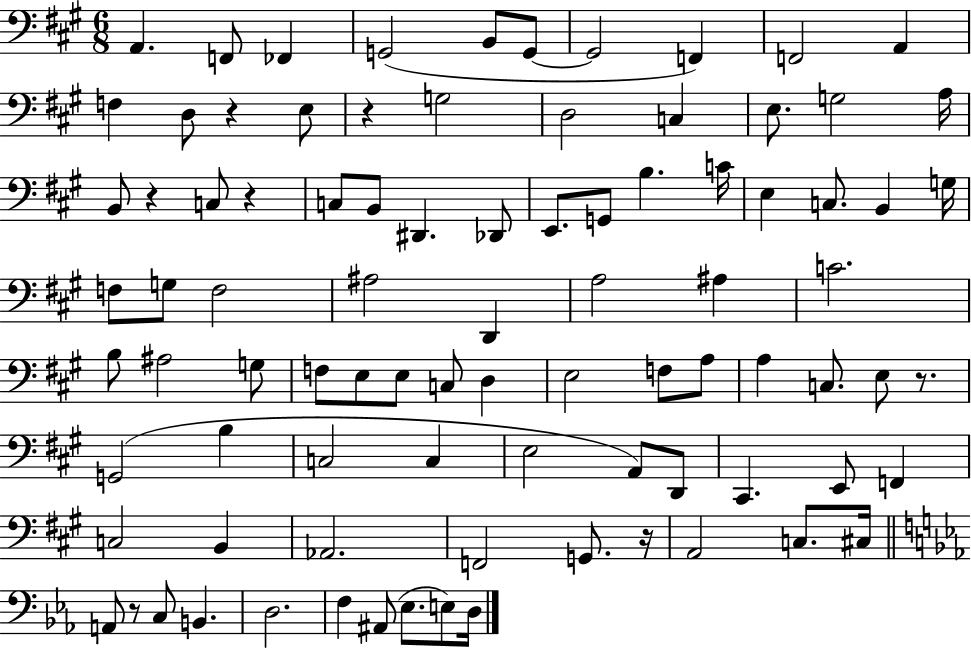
{
  \clef bass
  \numericTimeSignature
  \time 6/8
  \key a \major
  a,4. f,8 fes,4 | g,2( b,8 g,8~ | g,2 f,4) | f,2 a,4 | \break f4 d8 r4 e8 | r4 g2 | d2 c4 | e8. g2 a16 | \break b,8 r4 c8 r4 | c8 b,8 dis,4. des,8 | e,8. g,8 b4. c'16 | e4 c8. b,4 g16 | \break f8 g8 f2 | ais2 d,4 | a2 ais4 | c'2. | \break b8 ais2 g8 | f8 e8 e8 c8 d4 | e2 f8 a8 | a4 c8. e8 r8. | \break g,2( b4 | c2 c4 | e2 a,8) d,8 | cis,4. e,8 f,4 | \break c2 b,4 | aes,2. | f,2 g,8. r16 | a,2 c8. cis16 | \break \bar "||" \break \key ees \major a,8 r8 c8 b,4. | d2. | f4 ais,8( ees8. e8) d16 | \bar "|."
}